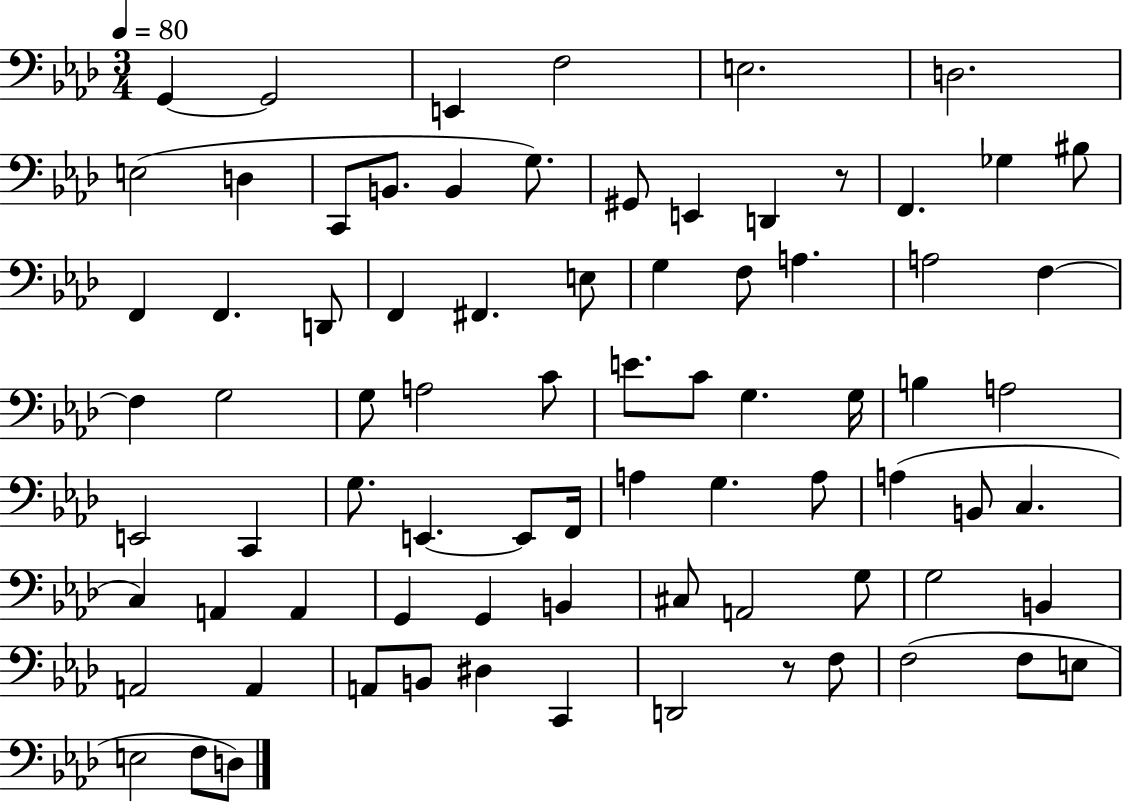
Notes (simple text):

G2/q G2/h E2/q F3/h E3/h. D3/h. E3/h D3/q C2/e B2/e. B2/q G3/e. G#2/e E2/q D2/q R/e F2/q. Gb3/q B#3/e F2/q F2/q. D2/e F2/q F#2/q. E3/e G3/q F3/e A3/q. A3/h F3/q F3/q G3/h G3/e A3/h C4/e E4/e. C4/e G3/q. G3/s B3/q A3/h E2/h C2/q G3/e. E2/q. E2/e F2/s A3/q G3/q. A3/e A3/q B2/e C3/q. C3/q A2/q A2/q G2/q G2/q B2/q C#3/e A2/h G3/e G3/h B2/q A2/h A2/q A2/e B2/e D#3/q C2/q D2/h R/e F3/e F3/h F3/e E3/e E3/h F3/e D3/e